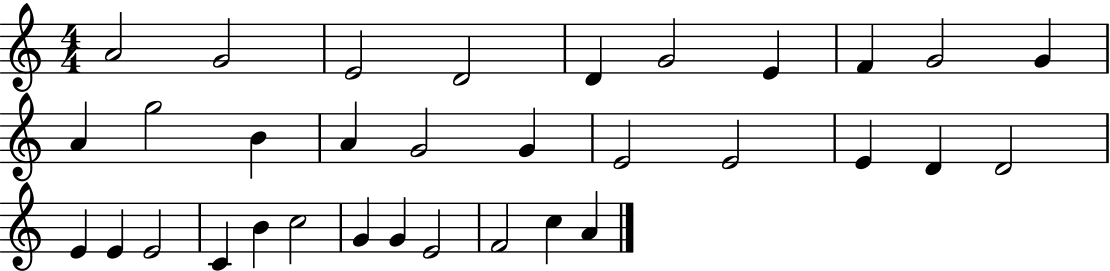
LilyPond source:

{
  \clef treble
  \numericTimeSignature
  \time 4/4
  \key c \major
  a'2 g'2 | e'2 d'2 | d'4 g'2 e'4 | f'4 g'2 g'4 | \break a'4 g''2 b'4 | a'4 g'2 g'4 | e'2 e'2 | e'4 d'4 d'2 | \break e'4 e'4 e'2 | c'4 b'4 c''2 | g'4 g'4 e'2 | f'2 c''4 a'4 | \break \bar "|."
}